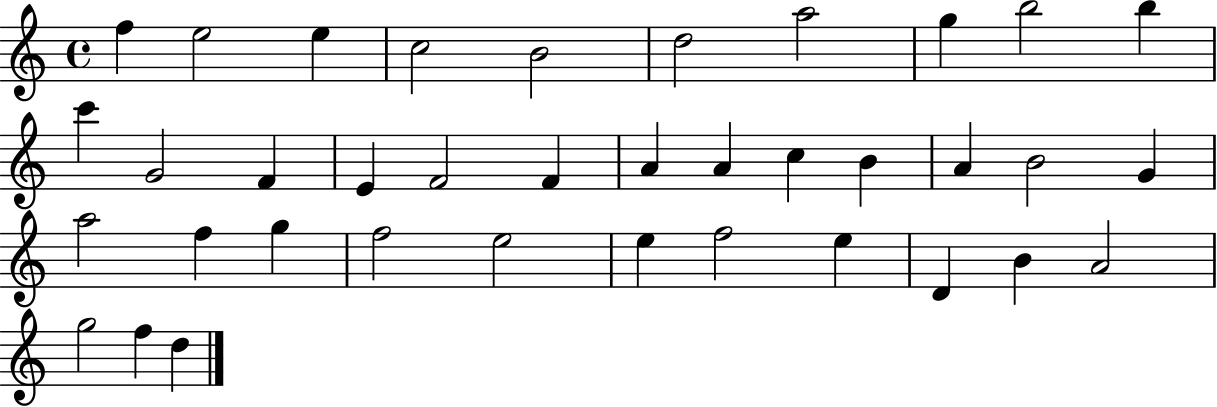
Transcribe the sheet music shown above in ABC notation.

X:1
T:
M:C
L:1/8
K:C
f2 e4 e2 | c4 B4 | d4 a4 | g2 b4 b2 |
c'2 G4 F2 | E2 F4 F2 | A2 A2 c2 B2 | A2 B4 G2 |
a4 f2 g2 | f4 e4 | e2 f4 e2 | D2 B2 A4 |
g4 f2 d2 |]